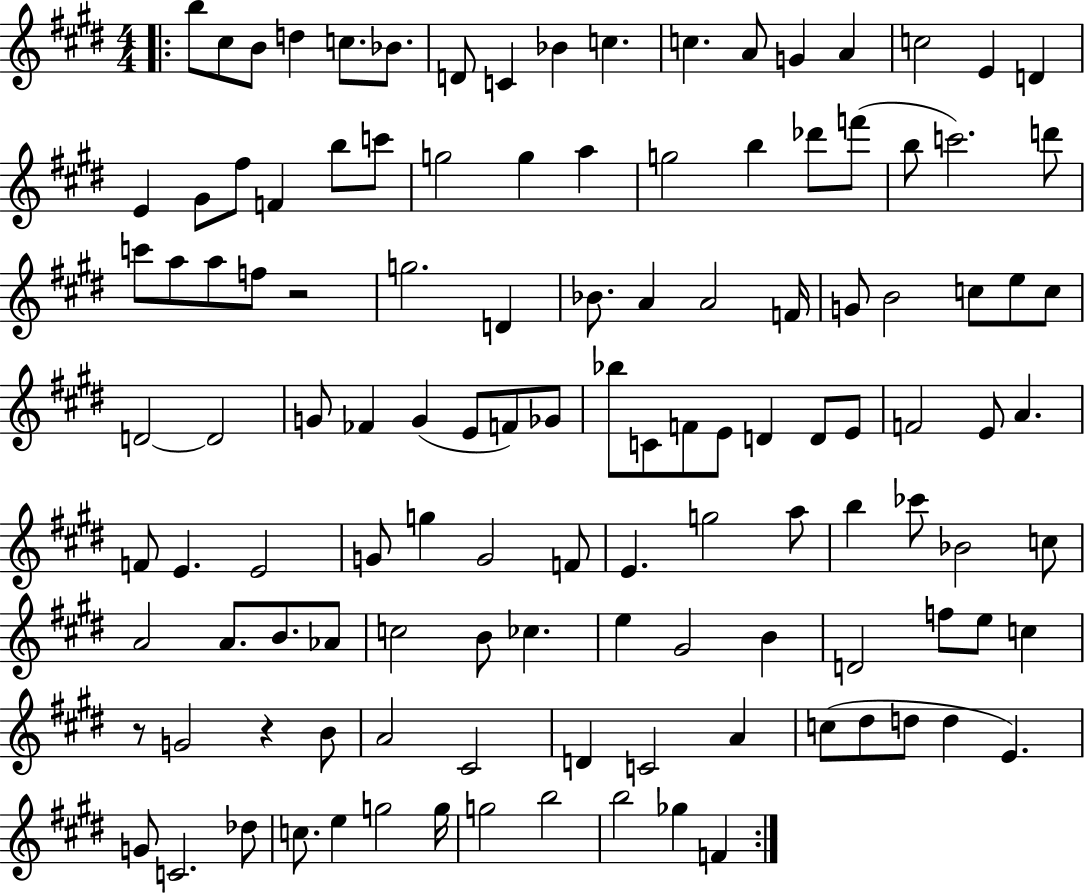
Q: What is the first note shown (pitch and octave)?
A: B5